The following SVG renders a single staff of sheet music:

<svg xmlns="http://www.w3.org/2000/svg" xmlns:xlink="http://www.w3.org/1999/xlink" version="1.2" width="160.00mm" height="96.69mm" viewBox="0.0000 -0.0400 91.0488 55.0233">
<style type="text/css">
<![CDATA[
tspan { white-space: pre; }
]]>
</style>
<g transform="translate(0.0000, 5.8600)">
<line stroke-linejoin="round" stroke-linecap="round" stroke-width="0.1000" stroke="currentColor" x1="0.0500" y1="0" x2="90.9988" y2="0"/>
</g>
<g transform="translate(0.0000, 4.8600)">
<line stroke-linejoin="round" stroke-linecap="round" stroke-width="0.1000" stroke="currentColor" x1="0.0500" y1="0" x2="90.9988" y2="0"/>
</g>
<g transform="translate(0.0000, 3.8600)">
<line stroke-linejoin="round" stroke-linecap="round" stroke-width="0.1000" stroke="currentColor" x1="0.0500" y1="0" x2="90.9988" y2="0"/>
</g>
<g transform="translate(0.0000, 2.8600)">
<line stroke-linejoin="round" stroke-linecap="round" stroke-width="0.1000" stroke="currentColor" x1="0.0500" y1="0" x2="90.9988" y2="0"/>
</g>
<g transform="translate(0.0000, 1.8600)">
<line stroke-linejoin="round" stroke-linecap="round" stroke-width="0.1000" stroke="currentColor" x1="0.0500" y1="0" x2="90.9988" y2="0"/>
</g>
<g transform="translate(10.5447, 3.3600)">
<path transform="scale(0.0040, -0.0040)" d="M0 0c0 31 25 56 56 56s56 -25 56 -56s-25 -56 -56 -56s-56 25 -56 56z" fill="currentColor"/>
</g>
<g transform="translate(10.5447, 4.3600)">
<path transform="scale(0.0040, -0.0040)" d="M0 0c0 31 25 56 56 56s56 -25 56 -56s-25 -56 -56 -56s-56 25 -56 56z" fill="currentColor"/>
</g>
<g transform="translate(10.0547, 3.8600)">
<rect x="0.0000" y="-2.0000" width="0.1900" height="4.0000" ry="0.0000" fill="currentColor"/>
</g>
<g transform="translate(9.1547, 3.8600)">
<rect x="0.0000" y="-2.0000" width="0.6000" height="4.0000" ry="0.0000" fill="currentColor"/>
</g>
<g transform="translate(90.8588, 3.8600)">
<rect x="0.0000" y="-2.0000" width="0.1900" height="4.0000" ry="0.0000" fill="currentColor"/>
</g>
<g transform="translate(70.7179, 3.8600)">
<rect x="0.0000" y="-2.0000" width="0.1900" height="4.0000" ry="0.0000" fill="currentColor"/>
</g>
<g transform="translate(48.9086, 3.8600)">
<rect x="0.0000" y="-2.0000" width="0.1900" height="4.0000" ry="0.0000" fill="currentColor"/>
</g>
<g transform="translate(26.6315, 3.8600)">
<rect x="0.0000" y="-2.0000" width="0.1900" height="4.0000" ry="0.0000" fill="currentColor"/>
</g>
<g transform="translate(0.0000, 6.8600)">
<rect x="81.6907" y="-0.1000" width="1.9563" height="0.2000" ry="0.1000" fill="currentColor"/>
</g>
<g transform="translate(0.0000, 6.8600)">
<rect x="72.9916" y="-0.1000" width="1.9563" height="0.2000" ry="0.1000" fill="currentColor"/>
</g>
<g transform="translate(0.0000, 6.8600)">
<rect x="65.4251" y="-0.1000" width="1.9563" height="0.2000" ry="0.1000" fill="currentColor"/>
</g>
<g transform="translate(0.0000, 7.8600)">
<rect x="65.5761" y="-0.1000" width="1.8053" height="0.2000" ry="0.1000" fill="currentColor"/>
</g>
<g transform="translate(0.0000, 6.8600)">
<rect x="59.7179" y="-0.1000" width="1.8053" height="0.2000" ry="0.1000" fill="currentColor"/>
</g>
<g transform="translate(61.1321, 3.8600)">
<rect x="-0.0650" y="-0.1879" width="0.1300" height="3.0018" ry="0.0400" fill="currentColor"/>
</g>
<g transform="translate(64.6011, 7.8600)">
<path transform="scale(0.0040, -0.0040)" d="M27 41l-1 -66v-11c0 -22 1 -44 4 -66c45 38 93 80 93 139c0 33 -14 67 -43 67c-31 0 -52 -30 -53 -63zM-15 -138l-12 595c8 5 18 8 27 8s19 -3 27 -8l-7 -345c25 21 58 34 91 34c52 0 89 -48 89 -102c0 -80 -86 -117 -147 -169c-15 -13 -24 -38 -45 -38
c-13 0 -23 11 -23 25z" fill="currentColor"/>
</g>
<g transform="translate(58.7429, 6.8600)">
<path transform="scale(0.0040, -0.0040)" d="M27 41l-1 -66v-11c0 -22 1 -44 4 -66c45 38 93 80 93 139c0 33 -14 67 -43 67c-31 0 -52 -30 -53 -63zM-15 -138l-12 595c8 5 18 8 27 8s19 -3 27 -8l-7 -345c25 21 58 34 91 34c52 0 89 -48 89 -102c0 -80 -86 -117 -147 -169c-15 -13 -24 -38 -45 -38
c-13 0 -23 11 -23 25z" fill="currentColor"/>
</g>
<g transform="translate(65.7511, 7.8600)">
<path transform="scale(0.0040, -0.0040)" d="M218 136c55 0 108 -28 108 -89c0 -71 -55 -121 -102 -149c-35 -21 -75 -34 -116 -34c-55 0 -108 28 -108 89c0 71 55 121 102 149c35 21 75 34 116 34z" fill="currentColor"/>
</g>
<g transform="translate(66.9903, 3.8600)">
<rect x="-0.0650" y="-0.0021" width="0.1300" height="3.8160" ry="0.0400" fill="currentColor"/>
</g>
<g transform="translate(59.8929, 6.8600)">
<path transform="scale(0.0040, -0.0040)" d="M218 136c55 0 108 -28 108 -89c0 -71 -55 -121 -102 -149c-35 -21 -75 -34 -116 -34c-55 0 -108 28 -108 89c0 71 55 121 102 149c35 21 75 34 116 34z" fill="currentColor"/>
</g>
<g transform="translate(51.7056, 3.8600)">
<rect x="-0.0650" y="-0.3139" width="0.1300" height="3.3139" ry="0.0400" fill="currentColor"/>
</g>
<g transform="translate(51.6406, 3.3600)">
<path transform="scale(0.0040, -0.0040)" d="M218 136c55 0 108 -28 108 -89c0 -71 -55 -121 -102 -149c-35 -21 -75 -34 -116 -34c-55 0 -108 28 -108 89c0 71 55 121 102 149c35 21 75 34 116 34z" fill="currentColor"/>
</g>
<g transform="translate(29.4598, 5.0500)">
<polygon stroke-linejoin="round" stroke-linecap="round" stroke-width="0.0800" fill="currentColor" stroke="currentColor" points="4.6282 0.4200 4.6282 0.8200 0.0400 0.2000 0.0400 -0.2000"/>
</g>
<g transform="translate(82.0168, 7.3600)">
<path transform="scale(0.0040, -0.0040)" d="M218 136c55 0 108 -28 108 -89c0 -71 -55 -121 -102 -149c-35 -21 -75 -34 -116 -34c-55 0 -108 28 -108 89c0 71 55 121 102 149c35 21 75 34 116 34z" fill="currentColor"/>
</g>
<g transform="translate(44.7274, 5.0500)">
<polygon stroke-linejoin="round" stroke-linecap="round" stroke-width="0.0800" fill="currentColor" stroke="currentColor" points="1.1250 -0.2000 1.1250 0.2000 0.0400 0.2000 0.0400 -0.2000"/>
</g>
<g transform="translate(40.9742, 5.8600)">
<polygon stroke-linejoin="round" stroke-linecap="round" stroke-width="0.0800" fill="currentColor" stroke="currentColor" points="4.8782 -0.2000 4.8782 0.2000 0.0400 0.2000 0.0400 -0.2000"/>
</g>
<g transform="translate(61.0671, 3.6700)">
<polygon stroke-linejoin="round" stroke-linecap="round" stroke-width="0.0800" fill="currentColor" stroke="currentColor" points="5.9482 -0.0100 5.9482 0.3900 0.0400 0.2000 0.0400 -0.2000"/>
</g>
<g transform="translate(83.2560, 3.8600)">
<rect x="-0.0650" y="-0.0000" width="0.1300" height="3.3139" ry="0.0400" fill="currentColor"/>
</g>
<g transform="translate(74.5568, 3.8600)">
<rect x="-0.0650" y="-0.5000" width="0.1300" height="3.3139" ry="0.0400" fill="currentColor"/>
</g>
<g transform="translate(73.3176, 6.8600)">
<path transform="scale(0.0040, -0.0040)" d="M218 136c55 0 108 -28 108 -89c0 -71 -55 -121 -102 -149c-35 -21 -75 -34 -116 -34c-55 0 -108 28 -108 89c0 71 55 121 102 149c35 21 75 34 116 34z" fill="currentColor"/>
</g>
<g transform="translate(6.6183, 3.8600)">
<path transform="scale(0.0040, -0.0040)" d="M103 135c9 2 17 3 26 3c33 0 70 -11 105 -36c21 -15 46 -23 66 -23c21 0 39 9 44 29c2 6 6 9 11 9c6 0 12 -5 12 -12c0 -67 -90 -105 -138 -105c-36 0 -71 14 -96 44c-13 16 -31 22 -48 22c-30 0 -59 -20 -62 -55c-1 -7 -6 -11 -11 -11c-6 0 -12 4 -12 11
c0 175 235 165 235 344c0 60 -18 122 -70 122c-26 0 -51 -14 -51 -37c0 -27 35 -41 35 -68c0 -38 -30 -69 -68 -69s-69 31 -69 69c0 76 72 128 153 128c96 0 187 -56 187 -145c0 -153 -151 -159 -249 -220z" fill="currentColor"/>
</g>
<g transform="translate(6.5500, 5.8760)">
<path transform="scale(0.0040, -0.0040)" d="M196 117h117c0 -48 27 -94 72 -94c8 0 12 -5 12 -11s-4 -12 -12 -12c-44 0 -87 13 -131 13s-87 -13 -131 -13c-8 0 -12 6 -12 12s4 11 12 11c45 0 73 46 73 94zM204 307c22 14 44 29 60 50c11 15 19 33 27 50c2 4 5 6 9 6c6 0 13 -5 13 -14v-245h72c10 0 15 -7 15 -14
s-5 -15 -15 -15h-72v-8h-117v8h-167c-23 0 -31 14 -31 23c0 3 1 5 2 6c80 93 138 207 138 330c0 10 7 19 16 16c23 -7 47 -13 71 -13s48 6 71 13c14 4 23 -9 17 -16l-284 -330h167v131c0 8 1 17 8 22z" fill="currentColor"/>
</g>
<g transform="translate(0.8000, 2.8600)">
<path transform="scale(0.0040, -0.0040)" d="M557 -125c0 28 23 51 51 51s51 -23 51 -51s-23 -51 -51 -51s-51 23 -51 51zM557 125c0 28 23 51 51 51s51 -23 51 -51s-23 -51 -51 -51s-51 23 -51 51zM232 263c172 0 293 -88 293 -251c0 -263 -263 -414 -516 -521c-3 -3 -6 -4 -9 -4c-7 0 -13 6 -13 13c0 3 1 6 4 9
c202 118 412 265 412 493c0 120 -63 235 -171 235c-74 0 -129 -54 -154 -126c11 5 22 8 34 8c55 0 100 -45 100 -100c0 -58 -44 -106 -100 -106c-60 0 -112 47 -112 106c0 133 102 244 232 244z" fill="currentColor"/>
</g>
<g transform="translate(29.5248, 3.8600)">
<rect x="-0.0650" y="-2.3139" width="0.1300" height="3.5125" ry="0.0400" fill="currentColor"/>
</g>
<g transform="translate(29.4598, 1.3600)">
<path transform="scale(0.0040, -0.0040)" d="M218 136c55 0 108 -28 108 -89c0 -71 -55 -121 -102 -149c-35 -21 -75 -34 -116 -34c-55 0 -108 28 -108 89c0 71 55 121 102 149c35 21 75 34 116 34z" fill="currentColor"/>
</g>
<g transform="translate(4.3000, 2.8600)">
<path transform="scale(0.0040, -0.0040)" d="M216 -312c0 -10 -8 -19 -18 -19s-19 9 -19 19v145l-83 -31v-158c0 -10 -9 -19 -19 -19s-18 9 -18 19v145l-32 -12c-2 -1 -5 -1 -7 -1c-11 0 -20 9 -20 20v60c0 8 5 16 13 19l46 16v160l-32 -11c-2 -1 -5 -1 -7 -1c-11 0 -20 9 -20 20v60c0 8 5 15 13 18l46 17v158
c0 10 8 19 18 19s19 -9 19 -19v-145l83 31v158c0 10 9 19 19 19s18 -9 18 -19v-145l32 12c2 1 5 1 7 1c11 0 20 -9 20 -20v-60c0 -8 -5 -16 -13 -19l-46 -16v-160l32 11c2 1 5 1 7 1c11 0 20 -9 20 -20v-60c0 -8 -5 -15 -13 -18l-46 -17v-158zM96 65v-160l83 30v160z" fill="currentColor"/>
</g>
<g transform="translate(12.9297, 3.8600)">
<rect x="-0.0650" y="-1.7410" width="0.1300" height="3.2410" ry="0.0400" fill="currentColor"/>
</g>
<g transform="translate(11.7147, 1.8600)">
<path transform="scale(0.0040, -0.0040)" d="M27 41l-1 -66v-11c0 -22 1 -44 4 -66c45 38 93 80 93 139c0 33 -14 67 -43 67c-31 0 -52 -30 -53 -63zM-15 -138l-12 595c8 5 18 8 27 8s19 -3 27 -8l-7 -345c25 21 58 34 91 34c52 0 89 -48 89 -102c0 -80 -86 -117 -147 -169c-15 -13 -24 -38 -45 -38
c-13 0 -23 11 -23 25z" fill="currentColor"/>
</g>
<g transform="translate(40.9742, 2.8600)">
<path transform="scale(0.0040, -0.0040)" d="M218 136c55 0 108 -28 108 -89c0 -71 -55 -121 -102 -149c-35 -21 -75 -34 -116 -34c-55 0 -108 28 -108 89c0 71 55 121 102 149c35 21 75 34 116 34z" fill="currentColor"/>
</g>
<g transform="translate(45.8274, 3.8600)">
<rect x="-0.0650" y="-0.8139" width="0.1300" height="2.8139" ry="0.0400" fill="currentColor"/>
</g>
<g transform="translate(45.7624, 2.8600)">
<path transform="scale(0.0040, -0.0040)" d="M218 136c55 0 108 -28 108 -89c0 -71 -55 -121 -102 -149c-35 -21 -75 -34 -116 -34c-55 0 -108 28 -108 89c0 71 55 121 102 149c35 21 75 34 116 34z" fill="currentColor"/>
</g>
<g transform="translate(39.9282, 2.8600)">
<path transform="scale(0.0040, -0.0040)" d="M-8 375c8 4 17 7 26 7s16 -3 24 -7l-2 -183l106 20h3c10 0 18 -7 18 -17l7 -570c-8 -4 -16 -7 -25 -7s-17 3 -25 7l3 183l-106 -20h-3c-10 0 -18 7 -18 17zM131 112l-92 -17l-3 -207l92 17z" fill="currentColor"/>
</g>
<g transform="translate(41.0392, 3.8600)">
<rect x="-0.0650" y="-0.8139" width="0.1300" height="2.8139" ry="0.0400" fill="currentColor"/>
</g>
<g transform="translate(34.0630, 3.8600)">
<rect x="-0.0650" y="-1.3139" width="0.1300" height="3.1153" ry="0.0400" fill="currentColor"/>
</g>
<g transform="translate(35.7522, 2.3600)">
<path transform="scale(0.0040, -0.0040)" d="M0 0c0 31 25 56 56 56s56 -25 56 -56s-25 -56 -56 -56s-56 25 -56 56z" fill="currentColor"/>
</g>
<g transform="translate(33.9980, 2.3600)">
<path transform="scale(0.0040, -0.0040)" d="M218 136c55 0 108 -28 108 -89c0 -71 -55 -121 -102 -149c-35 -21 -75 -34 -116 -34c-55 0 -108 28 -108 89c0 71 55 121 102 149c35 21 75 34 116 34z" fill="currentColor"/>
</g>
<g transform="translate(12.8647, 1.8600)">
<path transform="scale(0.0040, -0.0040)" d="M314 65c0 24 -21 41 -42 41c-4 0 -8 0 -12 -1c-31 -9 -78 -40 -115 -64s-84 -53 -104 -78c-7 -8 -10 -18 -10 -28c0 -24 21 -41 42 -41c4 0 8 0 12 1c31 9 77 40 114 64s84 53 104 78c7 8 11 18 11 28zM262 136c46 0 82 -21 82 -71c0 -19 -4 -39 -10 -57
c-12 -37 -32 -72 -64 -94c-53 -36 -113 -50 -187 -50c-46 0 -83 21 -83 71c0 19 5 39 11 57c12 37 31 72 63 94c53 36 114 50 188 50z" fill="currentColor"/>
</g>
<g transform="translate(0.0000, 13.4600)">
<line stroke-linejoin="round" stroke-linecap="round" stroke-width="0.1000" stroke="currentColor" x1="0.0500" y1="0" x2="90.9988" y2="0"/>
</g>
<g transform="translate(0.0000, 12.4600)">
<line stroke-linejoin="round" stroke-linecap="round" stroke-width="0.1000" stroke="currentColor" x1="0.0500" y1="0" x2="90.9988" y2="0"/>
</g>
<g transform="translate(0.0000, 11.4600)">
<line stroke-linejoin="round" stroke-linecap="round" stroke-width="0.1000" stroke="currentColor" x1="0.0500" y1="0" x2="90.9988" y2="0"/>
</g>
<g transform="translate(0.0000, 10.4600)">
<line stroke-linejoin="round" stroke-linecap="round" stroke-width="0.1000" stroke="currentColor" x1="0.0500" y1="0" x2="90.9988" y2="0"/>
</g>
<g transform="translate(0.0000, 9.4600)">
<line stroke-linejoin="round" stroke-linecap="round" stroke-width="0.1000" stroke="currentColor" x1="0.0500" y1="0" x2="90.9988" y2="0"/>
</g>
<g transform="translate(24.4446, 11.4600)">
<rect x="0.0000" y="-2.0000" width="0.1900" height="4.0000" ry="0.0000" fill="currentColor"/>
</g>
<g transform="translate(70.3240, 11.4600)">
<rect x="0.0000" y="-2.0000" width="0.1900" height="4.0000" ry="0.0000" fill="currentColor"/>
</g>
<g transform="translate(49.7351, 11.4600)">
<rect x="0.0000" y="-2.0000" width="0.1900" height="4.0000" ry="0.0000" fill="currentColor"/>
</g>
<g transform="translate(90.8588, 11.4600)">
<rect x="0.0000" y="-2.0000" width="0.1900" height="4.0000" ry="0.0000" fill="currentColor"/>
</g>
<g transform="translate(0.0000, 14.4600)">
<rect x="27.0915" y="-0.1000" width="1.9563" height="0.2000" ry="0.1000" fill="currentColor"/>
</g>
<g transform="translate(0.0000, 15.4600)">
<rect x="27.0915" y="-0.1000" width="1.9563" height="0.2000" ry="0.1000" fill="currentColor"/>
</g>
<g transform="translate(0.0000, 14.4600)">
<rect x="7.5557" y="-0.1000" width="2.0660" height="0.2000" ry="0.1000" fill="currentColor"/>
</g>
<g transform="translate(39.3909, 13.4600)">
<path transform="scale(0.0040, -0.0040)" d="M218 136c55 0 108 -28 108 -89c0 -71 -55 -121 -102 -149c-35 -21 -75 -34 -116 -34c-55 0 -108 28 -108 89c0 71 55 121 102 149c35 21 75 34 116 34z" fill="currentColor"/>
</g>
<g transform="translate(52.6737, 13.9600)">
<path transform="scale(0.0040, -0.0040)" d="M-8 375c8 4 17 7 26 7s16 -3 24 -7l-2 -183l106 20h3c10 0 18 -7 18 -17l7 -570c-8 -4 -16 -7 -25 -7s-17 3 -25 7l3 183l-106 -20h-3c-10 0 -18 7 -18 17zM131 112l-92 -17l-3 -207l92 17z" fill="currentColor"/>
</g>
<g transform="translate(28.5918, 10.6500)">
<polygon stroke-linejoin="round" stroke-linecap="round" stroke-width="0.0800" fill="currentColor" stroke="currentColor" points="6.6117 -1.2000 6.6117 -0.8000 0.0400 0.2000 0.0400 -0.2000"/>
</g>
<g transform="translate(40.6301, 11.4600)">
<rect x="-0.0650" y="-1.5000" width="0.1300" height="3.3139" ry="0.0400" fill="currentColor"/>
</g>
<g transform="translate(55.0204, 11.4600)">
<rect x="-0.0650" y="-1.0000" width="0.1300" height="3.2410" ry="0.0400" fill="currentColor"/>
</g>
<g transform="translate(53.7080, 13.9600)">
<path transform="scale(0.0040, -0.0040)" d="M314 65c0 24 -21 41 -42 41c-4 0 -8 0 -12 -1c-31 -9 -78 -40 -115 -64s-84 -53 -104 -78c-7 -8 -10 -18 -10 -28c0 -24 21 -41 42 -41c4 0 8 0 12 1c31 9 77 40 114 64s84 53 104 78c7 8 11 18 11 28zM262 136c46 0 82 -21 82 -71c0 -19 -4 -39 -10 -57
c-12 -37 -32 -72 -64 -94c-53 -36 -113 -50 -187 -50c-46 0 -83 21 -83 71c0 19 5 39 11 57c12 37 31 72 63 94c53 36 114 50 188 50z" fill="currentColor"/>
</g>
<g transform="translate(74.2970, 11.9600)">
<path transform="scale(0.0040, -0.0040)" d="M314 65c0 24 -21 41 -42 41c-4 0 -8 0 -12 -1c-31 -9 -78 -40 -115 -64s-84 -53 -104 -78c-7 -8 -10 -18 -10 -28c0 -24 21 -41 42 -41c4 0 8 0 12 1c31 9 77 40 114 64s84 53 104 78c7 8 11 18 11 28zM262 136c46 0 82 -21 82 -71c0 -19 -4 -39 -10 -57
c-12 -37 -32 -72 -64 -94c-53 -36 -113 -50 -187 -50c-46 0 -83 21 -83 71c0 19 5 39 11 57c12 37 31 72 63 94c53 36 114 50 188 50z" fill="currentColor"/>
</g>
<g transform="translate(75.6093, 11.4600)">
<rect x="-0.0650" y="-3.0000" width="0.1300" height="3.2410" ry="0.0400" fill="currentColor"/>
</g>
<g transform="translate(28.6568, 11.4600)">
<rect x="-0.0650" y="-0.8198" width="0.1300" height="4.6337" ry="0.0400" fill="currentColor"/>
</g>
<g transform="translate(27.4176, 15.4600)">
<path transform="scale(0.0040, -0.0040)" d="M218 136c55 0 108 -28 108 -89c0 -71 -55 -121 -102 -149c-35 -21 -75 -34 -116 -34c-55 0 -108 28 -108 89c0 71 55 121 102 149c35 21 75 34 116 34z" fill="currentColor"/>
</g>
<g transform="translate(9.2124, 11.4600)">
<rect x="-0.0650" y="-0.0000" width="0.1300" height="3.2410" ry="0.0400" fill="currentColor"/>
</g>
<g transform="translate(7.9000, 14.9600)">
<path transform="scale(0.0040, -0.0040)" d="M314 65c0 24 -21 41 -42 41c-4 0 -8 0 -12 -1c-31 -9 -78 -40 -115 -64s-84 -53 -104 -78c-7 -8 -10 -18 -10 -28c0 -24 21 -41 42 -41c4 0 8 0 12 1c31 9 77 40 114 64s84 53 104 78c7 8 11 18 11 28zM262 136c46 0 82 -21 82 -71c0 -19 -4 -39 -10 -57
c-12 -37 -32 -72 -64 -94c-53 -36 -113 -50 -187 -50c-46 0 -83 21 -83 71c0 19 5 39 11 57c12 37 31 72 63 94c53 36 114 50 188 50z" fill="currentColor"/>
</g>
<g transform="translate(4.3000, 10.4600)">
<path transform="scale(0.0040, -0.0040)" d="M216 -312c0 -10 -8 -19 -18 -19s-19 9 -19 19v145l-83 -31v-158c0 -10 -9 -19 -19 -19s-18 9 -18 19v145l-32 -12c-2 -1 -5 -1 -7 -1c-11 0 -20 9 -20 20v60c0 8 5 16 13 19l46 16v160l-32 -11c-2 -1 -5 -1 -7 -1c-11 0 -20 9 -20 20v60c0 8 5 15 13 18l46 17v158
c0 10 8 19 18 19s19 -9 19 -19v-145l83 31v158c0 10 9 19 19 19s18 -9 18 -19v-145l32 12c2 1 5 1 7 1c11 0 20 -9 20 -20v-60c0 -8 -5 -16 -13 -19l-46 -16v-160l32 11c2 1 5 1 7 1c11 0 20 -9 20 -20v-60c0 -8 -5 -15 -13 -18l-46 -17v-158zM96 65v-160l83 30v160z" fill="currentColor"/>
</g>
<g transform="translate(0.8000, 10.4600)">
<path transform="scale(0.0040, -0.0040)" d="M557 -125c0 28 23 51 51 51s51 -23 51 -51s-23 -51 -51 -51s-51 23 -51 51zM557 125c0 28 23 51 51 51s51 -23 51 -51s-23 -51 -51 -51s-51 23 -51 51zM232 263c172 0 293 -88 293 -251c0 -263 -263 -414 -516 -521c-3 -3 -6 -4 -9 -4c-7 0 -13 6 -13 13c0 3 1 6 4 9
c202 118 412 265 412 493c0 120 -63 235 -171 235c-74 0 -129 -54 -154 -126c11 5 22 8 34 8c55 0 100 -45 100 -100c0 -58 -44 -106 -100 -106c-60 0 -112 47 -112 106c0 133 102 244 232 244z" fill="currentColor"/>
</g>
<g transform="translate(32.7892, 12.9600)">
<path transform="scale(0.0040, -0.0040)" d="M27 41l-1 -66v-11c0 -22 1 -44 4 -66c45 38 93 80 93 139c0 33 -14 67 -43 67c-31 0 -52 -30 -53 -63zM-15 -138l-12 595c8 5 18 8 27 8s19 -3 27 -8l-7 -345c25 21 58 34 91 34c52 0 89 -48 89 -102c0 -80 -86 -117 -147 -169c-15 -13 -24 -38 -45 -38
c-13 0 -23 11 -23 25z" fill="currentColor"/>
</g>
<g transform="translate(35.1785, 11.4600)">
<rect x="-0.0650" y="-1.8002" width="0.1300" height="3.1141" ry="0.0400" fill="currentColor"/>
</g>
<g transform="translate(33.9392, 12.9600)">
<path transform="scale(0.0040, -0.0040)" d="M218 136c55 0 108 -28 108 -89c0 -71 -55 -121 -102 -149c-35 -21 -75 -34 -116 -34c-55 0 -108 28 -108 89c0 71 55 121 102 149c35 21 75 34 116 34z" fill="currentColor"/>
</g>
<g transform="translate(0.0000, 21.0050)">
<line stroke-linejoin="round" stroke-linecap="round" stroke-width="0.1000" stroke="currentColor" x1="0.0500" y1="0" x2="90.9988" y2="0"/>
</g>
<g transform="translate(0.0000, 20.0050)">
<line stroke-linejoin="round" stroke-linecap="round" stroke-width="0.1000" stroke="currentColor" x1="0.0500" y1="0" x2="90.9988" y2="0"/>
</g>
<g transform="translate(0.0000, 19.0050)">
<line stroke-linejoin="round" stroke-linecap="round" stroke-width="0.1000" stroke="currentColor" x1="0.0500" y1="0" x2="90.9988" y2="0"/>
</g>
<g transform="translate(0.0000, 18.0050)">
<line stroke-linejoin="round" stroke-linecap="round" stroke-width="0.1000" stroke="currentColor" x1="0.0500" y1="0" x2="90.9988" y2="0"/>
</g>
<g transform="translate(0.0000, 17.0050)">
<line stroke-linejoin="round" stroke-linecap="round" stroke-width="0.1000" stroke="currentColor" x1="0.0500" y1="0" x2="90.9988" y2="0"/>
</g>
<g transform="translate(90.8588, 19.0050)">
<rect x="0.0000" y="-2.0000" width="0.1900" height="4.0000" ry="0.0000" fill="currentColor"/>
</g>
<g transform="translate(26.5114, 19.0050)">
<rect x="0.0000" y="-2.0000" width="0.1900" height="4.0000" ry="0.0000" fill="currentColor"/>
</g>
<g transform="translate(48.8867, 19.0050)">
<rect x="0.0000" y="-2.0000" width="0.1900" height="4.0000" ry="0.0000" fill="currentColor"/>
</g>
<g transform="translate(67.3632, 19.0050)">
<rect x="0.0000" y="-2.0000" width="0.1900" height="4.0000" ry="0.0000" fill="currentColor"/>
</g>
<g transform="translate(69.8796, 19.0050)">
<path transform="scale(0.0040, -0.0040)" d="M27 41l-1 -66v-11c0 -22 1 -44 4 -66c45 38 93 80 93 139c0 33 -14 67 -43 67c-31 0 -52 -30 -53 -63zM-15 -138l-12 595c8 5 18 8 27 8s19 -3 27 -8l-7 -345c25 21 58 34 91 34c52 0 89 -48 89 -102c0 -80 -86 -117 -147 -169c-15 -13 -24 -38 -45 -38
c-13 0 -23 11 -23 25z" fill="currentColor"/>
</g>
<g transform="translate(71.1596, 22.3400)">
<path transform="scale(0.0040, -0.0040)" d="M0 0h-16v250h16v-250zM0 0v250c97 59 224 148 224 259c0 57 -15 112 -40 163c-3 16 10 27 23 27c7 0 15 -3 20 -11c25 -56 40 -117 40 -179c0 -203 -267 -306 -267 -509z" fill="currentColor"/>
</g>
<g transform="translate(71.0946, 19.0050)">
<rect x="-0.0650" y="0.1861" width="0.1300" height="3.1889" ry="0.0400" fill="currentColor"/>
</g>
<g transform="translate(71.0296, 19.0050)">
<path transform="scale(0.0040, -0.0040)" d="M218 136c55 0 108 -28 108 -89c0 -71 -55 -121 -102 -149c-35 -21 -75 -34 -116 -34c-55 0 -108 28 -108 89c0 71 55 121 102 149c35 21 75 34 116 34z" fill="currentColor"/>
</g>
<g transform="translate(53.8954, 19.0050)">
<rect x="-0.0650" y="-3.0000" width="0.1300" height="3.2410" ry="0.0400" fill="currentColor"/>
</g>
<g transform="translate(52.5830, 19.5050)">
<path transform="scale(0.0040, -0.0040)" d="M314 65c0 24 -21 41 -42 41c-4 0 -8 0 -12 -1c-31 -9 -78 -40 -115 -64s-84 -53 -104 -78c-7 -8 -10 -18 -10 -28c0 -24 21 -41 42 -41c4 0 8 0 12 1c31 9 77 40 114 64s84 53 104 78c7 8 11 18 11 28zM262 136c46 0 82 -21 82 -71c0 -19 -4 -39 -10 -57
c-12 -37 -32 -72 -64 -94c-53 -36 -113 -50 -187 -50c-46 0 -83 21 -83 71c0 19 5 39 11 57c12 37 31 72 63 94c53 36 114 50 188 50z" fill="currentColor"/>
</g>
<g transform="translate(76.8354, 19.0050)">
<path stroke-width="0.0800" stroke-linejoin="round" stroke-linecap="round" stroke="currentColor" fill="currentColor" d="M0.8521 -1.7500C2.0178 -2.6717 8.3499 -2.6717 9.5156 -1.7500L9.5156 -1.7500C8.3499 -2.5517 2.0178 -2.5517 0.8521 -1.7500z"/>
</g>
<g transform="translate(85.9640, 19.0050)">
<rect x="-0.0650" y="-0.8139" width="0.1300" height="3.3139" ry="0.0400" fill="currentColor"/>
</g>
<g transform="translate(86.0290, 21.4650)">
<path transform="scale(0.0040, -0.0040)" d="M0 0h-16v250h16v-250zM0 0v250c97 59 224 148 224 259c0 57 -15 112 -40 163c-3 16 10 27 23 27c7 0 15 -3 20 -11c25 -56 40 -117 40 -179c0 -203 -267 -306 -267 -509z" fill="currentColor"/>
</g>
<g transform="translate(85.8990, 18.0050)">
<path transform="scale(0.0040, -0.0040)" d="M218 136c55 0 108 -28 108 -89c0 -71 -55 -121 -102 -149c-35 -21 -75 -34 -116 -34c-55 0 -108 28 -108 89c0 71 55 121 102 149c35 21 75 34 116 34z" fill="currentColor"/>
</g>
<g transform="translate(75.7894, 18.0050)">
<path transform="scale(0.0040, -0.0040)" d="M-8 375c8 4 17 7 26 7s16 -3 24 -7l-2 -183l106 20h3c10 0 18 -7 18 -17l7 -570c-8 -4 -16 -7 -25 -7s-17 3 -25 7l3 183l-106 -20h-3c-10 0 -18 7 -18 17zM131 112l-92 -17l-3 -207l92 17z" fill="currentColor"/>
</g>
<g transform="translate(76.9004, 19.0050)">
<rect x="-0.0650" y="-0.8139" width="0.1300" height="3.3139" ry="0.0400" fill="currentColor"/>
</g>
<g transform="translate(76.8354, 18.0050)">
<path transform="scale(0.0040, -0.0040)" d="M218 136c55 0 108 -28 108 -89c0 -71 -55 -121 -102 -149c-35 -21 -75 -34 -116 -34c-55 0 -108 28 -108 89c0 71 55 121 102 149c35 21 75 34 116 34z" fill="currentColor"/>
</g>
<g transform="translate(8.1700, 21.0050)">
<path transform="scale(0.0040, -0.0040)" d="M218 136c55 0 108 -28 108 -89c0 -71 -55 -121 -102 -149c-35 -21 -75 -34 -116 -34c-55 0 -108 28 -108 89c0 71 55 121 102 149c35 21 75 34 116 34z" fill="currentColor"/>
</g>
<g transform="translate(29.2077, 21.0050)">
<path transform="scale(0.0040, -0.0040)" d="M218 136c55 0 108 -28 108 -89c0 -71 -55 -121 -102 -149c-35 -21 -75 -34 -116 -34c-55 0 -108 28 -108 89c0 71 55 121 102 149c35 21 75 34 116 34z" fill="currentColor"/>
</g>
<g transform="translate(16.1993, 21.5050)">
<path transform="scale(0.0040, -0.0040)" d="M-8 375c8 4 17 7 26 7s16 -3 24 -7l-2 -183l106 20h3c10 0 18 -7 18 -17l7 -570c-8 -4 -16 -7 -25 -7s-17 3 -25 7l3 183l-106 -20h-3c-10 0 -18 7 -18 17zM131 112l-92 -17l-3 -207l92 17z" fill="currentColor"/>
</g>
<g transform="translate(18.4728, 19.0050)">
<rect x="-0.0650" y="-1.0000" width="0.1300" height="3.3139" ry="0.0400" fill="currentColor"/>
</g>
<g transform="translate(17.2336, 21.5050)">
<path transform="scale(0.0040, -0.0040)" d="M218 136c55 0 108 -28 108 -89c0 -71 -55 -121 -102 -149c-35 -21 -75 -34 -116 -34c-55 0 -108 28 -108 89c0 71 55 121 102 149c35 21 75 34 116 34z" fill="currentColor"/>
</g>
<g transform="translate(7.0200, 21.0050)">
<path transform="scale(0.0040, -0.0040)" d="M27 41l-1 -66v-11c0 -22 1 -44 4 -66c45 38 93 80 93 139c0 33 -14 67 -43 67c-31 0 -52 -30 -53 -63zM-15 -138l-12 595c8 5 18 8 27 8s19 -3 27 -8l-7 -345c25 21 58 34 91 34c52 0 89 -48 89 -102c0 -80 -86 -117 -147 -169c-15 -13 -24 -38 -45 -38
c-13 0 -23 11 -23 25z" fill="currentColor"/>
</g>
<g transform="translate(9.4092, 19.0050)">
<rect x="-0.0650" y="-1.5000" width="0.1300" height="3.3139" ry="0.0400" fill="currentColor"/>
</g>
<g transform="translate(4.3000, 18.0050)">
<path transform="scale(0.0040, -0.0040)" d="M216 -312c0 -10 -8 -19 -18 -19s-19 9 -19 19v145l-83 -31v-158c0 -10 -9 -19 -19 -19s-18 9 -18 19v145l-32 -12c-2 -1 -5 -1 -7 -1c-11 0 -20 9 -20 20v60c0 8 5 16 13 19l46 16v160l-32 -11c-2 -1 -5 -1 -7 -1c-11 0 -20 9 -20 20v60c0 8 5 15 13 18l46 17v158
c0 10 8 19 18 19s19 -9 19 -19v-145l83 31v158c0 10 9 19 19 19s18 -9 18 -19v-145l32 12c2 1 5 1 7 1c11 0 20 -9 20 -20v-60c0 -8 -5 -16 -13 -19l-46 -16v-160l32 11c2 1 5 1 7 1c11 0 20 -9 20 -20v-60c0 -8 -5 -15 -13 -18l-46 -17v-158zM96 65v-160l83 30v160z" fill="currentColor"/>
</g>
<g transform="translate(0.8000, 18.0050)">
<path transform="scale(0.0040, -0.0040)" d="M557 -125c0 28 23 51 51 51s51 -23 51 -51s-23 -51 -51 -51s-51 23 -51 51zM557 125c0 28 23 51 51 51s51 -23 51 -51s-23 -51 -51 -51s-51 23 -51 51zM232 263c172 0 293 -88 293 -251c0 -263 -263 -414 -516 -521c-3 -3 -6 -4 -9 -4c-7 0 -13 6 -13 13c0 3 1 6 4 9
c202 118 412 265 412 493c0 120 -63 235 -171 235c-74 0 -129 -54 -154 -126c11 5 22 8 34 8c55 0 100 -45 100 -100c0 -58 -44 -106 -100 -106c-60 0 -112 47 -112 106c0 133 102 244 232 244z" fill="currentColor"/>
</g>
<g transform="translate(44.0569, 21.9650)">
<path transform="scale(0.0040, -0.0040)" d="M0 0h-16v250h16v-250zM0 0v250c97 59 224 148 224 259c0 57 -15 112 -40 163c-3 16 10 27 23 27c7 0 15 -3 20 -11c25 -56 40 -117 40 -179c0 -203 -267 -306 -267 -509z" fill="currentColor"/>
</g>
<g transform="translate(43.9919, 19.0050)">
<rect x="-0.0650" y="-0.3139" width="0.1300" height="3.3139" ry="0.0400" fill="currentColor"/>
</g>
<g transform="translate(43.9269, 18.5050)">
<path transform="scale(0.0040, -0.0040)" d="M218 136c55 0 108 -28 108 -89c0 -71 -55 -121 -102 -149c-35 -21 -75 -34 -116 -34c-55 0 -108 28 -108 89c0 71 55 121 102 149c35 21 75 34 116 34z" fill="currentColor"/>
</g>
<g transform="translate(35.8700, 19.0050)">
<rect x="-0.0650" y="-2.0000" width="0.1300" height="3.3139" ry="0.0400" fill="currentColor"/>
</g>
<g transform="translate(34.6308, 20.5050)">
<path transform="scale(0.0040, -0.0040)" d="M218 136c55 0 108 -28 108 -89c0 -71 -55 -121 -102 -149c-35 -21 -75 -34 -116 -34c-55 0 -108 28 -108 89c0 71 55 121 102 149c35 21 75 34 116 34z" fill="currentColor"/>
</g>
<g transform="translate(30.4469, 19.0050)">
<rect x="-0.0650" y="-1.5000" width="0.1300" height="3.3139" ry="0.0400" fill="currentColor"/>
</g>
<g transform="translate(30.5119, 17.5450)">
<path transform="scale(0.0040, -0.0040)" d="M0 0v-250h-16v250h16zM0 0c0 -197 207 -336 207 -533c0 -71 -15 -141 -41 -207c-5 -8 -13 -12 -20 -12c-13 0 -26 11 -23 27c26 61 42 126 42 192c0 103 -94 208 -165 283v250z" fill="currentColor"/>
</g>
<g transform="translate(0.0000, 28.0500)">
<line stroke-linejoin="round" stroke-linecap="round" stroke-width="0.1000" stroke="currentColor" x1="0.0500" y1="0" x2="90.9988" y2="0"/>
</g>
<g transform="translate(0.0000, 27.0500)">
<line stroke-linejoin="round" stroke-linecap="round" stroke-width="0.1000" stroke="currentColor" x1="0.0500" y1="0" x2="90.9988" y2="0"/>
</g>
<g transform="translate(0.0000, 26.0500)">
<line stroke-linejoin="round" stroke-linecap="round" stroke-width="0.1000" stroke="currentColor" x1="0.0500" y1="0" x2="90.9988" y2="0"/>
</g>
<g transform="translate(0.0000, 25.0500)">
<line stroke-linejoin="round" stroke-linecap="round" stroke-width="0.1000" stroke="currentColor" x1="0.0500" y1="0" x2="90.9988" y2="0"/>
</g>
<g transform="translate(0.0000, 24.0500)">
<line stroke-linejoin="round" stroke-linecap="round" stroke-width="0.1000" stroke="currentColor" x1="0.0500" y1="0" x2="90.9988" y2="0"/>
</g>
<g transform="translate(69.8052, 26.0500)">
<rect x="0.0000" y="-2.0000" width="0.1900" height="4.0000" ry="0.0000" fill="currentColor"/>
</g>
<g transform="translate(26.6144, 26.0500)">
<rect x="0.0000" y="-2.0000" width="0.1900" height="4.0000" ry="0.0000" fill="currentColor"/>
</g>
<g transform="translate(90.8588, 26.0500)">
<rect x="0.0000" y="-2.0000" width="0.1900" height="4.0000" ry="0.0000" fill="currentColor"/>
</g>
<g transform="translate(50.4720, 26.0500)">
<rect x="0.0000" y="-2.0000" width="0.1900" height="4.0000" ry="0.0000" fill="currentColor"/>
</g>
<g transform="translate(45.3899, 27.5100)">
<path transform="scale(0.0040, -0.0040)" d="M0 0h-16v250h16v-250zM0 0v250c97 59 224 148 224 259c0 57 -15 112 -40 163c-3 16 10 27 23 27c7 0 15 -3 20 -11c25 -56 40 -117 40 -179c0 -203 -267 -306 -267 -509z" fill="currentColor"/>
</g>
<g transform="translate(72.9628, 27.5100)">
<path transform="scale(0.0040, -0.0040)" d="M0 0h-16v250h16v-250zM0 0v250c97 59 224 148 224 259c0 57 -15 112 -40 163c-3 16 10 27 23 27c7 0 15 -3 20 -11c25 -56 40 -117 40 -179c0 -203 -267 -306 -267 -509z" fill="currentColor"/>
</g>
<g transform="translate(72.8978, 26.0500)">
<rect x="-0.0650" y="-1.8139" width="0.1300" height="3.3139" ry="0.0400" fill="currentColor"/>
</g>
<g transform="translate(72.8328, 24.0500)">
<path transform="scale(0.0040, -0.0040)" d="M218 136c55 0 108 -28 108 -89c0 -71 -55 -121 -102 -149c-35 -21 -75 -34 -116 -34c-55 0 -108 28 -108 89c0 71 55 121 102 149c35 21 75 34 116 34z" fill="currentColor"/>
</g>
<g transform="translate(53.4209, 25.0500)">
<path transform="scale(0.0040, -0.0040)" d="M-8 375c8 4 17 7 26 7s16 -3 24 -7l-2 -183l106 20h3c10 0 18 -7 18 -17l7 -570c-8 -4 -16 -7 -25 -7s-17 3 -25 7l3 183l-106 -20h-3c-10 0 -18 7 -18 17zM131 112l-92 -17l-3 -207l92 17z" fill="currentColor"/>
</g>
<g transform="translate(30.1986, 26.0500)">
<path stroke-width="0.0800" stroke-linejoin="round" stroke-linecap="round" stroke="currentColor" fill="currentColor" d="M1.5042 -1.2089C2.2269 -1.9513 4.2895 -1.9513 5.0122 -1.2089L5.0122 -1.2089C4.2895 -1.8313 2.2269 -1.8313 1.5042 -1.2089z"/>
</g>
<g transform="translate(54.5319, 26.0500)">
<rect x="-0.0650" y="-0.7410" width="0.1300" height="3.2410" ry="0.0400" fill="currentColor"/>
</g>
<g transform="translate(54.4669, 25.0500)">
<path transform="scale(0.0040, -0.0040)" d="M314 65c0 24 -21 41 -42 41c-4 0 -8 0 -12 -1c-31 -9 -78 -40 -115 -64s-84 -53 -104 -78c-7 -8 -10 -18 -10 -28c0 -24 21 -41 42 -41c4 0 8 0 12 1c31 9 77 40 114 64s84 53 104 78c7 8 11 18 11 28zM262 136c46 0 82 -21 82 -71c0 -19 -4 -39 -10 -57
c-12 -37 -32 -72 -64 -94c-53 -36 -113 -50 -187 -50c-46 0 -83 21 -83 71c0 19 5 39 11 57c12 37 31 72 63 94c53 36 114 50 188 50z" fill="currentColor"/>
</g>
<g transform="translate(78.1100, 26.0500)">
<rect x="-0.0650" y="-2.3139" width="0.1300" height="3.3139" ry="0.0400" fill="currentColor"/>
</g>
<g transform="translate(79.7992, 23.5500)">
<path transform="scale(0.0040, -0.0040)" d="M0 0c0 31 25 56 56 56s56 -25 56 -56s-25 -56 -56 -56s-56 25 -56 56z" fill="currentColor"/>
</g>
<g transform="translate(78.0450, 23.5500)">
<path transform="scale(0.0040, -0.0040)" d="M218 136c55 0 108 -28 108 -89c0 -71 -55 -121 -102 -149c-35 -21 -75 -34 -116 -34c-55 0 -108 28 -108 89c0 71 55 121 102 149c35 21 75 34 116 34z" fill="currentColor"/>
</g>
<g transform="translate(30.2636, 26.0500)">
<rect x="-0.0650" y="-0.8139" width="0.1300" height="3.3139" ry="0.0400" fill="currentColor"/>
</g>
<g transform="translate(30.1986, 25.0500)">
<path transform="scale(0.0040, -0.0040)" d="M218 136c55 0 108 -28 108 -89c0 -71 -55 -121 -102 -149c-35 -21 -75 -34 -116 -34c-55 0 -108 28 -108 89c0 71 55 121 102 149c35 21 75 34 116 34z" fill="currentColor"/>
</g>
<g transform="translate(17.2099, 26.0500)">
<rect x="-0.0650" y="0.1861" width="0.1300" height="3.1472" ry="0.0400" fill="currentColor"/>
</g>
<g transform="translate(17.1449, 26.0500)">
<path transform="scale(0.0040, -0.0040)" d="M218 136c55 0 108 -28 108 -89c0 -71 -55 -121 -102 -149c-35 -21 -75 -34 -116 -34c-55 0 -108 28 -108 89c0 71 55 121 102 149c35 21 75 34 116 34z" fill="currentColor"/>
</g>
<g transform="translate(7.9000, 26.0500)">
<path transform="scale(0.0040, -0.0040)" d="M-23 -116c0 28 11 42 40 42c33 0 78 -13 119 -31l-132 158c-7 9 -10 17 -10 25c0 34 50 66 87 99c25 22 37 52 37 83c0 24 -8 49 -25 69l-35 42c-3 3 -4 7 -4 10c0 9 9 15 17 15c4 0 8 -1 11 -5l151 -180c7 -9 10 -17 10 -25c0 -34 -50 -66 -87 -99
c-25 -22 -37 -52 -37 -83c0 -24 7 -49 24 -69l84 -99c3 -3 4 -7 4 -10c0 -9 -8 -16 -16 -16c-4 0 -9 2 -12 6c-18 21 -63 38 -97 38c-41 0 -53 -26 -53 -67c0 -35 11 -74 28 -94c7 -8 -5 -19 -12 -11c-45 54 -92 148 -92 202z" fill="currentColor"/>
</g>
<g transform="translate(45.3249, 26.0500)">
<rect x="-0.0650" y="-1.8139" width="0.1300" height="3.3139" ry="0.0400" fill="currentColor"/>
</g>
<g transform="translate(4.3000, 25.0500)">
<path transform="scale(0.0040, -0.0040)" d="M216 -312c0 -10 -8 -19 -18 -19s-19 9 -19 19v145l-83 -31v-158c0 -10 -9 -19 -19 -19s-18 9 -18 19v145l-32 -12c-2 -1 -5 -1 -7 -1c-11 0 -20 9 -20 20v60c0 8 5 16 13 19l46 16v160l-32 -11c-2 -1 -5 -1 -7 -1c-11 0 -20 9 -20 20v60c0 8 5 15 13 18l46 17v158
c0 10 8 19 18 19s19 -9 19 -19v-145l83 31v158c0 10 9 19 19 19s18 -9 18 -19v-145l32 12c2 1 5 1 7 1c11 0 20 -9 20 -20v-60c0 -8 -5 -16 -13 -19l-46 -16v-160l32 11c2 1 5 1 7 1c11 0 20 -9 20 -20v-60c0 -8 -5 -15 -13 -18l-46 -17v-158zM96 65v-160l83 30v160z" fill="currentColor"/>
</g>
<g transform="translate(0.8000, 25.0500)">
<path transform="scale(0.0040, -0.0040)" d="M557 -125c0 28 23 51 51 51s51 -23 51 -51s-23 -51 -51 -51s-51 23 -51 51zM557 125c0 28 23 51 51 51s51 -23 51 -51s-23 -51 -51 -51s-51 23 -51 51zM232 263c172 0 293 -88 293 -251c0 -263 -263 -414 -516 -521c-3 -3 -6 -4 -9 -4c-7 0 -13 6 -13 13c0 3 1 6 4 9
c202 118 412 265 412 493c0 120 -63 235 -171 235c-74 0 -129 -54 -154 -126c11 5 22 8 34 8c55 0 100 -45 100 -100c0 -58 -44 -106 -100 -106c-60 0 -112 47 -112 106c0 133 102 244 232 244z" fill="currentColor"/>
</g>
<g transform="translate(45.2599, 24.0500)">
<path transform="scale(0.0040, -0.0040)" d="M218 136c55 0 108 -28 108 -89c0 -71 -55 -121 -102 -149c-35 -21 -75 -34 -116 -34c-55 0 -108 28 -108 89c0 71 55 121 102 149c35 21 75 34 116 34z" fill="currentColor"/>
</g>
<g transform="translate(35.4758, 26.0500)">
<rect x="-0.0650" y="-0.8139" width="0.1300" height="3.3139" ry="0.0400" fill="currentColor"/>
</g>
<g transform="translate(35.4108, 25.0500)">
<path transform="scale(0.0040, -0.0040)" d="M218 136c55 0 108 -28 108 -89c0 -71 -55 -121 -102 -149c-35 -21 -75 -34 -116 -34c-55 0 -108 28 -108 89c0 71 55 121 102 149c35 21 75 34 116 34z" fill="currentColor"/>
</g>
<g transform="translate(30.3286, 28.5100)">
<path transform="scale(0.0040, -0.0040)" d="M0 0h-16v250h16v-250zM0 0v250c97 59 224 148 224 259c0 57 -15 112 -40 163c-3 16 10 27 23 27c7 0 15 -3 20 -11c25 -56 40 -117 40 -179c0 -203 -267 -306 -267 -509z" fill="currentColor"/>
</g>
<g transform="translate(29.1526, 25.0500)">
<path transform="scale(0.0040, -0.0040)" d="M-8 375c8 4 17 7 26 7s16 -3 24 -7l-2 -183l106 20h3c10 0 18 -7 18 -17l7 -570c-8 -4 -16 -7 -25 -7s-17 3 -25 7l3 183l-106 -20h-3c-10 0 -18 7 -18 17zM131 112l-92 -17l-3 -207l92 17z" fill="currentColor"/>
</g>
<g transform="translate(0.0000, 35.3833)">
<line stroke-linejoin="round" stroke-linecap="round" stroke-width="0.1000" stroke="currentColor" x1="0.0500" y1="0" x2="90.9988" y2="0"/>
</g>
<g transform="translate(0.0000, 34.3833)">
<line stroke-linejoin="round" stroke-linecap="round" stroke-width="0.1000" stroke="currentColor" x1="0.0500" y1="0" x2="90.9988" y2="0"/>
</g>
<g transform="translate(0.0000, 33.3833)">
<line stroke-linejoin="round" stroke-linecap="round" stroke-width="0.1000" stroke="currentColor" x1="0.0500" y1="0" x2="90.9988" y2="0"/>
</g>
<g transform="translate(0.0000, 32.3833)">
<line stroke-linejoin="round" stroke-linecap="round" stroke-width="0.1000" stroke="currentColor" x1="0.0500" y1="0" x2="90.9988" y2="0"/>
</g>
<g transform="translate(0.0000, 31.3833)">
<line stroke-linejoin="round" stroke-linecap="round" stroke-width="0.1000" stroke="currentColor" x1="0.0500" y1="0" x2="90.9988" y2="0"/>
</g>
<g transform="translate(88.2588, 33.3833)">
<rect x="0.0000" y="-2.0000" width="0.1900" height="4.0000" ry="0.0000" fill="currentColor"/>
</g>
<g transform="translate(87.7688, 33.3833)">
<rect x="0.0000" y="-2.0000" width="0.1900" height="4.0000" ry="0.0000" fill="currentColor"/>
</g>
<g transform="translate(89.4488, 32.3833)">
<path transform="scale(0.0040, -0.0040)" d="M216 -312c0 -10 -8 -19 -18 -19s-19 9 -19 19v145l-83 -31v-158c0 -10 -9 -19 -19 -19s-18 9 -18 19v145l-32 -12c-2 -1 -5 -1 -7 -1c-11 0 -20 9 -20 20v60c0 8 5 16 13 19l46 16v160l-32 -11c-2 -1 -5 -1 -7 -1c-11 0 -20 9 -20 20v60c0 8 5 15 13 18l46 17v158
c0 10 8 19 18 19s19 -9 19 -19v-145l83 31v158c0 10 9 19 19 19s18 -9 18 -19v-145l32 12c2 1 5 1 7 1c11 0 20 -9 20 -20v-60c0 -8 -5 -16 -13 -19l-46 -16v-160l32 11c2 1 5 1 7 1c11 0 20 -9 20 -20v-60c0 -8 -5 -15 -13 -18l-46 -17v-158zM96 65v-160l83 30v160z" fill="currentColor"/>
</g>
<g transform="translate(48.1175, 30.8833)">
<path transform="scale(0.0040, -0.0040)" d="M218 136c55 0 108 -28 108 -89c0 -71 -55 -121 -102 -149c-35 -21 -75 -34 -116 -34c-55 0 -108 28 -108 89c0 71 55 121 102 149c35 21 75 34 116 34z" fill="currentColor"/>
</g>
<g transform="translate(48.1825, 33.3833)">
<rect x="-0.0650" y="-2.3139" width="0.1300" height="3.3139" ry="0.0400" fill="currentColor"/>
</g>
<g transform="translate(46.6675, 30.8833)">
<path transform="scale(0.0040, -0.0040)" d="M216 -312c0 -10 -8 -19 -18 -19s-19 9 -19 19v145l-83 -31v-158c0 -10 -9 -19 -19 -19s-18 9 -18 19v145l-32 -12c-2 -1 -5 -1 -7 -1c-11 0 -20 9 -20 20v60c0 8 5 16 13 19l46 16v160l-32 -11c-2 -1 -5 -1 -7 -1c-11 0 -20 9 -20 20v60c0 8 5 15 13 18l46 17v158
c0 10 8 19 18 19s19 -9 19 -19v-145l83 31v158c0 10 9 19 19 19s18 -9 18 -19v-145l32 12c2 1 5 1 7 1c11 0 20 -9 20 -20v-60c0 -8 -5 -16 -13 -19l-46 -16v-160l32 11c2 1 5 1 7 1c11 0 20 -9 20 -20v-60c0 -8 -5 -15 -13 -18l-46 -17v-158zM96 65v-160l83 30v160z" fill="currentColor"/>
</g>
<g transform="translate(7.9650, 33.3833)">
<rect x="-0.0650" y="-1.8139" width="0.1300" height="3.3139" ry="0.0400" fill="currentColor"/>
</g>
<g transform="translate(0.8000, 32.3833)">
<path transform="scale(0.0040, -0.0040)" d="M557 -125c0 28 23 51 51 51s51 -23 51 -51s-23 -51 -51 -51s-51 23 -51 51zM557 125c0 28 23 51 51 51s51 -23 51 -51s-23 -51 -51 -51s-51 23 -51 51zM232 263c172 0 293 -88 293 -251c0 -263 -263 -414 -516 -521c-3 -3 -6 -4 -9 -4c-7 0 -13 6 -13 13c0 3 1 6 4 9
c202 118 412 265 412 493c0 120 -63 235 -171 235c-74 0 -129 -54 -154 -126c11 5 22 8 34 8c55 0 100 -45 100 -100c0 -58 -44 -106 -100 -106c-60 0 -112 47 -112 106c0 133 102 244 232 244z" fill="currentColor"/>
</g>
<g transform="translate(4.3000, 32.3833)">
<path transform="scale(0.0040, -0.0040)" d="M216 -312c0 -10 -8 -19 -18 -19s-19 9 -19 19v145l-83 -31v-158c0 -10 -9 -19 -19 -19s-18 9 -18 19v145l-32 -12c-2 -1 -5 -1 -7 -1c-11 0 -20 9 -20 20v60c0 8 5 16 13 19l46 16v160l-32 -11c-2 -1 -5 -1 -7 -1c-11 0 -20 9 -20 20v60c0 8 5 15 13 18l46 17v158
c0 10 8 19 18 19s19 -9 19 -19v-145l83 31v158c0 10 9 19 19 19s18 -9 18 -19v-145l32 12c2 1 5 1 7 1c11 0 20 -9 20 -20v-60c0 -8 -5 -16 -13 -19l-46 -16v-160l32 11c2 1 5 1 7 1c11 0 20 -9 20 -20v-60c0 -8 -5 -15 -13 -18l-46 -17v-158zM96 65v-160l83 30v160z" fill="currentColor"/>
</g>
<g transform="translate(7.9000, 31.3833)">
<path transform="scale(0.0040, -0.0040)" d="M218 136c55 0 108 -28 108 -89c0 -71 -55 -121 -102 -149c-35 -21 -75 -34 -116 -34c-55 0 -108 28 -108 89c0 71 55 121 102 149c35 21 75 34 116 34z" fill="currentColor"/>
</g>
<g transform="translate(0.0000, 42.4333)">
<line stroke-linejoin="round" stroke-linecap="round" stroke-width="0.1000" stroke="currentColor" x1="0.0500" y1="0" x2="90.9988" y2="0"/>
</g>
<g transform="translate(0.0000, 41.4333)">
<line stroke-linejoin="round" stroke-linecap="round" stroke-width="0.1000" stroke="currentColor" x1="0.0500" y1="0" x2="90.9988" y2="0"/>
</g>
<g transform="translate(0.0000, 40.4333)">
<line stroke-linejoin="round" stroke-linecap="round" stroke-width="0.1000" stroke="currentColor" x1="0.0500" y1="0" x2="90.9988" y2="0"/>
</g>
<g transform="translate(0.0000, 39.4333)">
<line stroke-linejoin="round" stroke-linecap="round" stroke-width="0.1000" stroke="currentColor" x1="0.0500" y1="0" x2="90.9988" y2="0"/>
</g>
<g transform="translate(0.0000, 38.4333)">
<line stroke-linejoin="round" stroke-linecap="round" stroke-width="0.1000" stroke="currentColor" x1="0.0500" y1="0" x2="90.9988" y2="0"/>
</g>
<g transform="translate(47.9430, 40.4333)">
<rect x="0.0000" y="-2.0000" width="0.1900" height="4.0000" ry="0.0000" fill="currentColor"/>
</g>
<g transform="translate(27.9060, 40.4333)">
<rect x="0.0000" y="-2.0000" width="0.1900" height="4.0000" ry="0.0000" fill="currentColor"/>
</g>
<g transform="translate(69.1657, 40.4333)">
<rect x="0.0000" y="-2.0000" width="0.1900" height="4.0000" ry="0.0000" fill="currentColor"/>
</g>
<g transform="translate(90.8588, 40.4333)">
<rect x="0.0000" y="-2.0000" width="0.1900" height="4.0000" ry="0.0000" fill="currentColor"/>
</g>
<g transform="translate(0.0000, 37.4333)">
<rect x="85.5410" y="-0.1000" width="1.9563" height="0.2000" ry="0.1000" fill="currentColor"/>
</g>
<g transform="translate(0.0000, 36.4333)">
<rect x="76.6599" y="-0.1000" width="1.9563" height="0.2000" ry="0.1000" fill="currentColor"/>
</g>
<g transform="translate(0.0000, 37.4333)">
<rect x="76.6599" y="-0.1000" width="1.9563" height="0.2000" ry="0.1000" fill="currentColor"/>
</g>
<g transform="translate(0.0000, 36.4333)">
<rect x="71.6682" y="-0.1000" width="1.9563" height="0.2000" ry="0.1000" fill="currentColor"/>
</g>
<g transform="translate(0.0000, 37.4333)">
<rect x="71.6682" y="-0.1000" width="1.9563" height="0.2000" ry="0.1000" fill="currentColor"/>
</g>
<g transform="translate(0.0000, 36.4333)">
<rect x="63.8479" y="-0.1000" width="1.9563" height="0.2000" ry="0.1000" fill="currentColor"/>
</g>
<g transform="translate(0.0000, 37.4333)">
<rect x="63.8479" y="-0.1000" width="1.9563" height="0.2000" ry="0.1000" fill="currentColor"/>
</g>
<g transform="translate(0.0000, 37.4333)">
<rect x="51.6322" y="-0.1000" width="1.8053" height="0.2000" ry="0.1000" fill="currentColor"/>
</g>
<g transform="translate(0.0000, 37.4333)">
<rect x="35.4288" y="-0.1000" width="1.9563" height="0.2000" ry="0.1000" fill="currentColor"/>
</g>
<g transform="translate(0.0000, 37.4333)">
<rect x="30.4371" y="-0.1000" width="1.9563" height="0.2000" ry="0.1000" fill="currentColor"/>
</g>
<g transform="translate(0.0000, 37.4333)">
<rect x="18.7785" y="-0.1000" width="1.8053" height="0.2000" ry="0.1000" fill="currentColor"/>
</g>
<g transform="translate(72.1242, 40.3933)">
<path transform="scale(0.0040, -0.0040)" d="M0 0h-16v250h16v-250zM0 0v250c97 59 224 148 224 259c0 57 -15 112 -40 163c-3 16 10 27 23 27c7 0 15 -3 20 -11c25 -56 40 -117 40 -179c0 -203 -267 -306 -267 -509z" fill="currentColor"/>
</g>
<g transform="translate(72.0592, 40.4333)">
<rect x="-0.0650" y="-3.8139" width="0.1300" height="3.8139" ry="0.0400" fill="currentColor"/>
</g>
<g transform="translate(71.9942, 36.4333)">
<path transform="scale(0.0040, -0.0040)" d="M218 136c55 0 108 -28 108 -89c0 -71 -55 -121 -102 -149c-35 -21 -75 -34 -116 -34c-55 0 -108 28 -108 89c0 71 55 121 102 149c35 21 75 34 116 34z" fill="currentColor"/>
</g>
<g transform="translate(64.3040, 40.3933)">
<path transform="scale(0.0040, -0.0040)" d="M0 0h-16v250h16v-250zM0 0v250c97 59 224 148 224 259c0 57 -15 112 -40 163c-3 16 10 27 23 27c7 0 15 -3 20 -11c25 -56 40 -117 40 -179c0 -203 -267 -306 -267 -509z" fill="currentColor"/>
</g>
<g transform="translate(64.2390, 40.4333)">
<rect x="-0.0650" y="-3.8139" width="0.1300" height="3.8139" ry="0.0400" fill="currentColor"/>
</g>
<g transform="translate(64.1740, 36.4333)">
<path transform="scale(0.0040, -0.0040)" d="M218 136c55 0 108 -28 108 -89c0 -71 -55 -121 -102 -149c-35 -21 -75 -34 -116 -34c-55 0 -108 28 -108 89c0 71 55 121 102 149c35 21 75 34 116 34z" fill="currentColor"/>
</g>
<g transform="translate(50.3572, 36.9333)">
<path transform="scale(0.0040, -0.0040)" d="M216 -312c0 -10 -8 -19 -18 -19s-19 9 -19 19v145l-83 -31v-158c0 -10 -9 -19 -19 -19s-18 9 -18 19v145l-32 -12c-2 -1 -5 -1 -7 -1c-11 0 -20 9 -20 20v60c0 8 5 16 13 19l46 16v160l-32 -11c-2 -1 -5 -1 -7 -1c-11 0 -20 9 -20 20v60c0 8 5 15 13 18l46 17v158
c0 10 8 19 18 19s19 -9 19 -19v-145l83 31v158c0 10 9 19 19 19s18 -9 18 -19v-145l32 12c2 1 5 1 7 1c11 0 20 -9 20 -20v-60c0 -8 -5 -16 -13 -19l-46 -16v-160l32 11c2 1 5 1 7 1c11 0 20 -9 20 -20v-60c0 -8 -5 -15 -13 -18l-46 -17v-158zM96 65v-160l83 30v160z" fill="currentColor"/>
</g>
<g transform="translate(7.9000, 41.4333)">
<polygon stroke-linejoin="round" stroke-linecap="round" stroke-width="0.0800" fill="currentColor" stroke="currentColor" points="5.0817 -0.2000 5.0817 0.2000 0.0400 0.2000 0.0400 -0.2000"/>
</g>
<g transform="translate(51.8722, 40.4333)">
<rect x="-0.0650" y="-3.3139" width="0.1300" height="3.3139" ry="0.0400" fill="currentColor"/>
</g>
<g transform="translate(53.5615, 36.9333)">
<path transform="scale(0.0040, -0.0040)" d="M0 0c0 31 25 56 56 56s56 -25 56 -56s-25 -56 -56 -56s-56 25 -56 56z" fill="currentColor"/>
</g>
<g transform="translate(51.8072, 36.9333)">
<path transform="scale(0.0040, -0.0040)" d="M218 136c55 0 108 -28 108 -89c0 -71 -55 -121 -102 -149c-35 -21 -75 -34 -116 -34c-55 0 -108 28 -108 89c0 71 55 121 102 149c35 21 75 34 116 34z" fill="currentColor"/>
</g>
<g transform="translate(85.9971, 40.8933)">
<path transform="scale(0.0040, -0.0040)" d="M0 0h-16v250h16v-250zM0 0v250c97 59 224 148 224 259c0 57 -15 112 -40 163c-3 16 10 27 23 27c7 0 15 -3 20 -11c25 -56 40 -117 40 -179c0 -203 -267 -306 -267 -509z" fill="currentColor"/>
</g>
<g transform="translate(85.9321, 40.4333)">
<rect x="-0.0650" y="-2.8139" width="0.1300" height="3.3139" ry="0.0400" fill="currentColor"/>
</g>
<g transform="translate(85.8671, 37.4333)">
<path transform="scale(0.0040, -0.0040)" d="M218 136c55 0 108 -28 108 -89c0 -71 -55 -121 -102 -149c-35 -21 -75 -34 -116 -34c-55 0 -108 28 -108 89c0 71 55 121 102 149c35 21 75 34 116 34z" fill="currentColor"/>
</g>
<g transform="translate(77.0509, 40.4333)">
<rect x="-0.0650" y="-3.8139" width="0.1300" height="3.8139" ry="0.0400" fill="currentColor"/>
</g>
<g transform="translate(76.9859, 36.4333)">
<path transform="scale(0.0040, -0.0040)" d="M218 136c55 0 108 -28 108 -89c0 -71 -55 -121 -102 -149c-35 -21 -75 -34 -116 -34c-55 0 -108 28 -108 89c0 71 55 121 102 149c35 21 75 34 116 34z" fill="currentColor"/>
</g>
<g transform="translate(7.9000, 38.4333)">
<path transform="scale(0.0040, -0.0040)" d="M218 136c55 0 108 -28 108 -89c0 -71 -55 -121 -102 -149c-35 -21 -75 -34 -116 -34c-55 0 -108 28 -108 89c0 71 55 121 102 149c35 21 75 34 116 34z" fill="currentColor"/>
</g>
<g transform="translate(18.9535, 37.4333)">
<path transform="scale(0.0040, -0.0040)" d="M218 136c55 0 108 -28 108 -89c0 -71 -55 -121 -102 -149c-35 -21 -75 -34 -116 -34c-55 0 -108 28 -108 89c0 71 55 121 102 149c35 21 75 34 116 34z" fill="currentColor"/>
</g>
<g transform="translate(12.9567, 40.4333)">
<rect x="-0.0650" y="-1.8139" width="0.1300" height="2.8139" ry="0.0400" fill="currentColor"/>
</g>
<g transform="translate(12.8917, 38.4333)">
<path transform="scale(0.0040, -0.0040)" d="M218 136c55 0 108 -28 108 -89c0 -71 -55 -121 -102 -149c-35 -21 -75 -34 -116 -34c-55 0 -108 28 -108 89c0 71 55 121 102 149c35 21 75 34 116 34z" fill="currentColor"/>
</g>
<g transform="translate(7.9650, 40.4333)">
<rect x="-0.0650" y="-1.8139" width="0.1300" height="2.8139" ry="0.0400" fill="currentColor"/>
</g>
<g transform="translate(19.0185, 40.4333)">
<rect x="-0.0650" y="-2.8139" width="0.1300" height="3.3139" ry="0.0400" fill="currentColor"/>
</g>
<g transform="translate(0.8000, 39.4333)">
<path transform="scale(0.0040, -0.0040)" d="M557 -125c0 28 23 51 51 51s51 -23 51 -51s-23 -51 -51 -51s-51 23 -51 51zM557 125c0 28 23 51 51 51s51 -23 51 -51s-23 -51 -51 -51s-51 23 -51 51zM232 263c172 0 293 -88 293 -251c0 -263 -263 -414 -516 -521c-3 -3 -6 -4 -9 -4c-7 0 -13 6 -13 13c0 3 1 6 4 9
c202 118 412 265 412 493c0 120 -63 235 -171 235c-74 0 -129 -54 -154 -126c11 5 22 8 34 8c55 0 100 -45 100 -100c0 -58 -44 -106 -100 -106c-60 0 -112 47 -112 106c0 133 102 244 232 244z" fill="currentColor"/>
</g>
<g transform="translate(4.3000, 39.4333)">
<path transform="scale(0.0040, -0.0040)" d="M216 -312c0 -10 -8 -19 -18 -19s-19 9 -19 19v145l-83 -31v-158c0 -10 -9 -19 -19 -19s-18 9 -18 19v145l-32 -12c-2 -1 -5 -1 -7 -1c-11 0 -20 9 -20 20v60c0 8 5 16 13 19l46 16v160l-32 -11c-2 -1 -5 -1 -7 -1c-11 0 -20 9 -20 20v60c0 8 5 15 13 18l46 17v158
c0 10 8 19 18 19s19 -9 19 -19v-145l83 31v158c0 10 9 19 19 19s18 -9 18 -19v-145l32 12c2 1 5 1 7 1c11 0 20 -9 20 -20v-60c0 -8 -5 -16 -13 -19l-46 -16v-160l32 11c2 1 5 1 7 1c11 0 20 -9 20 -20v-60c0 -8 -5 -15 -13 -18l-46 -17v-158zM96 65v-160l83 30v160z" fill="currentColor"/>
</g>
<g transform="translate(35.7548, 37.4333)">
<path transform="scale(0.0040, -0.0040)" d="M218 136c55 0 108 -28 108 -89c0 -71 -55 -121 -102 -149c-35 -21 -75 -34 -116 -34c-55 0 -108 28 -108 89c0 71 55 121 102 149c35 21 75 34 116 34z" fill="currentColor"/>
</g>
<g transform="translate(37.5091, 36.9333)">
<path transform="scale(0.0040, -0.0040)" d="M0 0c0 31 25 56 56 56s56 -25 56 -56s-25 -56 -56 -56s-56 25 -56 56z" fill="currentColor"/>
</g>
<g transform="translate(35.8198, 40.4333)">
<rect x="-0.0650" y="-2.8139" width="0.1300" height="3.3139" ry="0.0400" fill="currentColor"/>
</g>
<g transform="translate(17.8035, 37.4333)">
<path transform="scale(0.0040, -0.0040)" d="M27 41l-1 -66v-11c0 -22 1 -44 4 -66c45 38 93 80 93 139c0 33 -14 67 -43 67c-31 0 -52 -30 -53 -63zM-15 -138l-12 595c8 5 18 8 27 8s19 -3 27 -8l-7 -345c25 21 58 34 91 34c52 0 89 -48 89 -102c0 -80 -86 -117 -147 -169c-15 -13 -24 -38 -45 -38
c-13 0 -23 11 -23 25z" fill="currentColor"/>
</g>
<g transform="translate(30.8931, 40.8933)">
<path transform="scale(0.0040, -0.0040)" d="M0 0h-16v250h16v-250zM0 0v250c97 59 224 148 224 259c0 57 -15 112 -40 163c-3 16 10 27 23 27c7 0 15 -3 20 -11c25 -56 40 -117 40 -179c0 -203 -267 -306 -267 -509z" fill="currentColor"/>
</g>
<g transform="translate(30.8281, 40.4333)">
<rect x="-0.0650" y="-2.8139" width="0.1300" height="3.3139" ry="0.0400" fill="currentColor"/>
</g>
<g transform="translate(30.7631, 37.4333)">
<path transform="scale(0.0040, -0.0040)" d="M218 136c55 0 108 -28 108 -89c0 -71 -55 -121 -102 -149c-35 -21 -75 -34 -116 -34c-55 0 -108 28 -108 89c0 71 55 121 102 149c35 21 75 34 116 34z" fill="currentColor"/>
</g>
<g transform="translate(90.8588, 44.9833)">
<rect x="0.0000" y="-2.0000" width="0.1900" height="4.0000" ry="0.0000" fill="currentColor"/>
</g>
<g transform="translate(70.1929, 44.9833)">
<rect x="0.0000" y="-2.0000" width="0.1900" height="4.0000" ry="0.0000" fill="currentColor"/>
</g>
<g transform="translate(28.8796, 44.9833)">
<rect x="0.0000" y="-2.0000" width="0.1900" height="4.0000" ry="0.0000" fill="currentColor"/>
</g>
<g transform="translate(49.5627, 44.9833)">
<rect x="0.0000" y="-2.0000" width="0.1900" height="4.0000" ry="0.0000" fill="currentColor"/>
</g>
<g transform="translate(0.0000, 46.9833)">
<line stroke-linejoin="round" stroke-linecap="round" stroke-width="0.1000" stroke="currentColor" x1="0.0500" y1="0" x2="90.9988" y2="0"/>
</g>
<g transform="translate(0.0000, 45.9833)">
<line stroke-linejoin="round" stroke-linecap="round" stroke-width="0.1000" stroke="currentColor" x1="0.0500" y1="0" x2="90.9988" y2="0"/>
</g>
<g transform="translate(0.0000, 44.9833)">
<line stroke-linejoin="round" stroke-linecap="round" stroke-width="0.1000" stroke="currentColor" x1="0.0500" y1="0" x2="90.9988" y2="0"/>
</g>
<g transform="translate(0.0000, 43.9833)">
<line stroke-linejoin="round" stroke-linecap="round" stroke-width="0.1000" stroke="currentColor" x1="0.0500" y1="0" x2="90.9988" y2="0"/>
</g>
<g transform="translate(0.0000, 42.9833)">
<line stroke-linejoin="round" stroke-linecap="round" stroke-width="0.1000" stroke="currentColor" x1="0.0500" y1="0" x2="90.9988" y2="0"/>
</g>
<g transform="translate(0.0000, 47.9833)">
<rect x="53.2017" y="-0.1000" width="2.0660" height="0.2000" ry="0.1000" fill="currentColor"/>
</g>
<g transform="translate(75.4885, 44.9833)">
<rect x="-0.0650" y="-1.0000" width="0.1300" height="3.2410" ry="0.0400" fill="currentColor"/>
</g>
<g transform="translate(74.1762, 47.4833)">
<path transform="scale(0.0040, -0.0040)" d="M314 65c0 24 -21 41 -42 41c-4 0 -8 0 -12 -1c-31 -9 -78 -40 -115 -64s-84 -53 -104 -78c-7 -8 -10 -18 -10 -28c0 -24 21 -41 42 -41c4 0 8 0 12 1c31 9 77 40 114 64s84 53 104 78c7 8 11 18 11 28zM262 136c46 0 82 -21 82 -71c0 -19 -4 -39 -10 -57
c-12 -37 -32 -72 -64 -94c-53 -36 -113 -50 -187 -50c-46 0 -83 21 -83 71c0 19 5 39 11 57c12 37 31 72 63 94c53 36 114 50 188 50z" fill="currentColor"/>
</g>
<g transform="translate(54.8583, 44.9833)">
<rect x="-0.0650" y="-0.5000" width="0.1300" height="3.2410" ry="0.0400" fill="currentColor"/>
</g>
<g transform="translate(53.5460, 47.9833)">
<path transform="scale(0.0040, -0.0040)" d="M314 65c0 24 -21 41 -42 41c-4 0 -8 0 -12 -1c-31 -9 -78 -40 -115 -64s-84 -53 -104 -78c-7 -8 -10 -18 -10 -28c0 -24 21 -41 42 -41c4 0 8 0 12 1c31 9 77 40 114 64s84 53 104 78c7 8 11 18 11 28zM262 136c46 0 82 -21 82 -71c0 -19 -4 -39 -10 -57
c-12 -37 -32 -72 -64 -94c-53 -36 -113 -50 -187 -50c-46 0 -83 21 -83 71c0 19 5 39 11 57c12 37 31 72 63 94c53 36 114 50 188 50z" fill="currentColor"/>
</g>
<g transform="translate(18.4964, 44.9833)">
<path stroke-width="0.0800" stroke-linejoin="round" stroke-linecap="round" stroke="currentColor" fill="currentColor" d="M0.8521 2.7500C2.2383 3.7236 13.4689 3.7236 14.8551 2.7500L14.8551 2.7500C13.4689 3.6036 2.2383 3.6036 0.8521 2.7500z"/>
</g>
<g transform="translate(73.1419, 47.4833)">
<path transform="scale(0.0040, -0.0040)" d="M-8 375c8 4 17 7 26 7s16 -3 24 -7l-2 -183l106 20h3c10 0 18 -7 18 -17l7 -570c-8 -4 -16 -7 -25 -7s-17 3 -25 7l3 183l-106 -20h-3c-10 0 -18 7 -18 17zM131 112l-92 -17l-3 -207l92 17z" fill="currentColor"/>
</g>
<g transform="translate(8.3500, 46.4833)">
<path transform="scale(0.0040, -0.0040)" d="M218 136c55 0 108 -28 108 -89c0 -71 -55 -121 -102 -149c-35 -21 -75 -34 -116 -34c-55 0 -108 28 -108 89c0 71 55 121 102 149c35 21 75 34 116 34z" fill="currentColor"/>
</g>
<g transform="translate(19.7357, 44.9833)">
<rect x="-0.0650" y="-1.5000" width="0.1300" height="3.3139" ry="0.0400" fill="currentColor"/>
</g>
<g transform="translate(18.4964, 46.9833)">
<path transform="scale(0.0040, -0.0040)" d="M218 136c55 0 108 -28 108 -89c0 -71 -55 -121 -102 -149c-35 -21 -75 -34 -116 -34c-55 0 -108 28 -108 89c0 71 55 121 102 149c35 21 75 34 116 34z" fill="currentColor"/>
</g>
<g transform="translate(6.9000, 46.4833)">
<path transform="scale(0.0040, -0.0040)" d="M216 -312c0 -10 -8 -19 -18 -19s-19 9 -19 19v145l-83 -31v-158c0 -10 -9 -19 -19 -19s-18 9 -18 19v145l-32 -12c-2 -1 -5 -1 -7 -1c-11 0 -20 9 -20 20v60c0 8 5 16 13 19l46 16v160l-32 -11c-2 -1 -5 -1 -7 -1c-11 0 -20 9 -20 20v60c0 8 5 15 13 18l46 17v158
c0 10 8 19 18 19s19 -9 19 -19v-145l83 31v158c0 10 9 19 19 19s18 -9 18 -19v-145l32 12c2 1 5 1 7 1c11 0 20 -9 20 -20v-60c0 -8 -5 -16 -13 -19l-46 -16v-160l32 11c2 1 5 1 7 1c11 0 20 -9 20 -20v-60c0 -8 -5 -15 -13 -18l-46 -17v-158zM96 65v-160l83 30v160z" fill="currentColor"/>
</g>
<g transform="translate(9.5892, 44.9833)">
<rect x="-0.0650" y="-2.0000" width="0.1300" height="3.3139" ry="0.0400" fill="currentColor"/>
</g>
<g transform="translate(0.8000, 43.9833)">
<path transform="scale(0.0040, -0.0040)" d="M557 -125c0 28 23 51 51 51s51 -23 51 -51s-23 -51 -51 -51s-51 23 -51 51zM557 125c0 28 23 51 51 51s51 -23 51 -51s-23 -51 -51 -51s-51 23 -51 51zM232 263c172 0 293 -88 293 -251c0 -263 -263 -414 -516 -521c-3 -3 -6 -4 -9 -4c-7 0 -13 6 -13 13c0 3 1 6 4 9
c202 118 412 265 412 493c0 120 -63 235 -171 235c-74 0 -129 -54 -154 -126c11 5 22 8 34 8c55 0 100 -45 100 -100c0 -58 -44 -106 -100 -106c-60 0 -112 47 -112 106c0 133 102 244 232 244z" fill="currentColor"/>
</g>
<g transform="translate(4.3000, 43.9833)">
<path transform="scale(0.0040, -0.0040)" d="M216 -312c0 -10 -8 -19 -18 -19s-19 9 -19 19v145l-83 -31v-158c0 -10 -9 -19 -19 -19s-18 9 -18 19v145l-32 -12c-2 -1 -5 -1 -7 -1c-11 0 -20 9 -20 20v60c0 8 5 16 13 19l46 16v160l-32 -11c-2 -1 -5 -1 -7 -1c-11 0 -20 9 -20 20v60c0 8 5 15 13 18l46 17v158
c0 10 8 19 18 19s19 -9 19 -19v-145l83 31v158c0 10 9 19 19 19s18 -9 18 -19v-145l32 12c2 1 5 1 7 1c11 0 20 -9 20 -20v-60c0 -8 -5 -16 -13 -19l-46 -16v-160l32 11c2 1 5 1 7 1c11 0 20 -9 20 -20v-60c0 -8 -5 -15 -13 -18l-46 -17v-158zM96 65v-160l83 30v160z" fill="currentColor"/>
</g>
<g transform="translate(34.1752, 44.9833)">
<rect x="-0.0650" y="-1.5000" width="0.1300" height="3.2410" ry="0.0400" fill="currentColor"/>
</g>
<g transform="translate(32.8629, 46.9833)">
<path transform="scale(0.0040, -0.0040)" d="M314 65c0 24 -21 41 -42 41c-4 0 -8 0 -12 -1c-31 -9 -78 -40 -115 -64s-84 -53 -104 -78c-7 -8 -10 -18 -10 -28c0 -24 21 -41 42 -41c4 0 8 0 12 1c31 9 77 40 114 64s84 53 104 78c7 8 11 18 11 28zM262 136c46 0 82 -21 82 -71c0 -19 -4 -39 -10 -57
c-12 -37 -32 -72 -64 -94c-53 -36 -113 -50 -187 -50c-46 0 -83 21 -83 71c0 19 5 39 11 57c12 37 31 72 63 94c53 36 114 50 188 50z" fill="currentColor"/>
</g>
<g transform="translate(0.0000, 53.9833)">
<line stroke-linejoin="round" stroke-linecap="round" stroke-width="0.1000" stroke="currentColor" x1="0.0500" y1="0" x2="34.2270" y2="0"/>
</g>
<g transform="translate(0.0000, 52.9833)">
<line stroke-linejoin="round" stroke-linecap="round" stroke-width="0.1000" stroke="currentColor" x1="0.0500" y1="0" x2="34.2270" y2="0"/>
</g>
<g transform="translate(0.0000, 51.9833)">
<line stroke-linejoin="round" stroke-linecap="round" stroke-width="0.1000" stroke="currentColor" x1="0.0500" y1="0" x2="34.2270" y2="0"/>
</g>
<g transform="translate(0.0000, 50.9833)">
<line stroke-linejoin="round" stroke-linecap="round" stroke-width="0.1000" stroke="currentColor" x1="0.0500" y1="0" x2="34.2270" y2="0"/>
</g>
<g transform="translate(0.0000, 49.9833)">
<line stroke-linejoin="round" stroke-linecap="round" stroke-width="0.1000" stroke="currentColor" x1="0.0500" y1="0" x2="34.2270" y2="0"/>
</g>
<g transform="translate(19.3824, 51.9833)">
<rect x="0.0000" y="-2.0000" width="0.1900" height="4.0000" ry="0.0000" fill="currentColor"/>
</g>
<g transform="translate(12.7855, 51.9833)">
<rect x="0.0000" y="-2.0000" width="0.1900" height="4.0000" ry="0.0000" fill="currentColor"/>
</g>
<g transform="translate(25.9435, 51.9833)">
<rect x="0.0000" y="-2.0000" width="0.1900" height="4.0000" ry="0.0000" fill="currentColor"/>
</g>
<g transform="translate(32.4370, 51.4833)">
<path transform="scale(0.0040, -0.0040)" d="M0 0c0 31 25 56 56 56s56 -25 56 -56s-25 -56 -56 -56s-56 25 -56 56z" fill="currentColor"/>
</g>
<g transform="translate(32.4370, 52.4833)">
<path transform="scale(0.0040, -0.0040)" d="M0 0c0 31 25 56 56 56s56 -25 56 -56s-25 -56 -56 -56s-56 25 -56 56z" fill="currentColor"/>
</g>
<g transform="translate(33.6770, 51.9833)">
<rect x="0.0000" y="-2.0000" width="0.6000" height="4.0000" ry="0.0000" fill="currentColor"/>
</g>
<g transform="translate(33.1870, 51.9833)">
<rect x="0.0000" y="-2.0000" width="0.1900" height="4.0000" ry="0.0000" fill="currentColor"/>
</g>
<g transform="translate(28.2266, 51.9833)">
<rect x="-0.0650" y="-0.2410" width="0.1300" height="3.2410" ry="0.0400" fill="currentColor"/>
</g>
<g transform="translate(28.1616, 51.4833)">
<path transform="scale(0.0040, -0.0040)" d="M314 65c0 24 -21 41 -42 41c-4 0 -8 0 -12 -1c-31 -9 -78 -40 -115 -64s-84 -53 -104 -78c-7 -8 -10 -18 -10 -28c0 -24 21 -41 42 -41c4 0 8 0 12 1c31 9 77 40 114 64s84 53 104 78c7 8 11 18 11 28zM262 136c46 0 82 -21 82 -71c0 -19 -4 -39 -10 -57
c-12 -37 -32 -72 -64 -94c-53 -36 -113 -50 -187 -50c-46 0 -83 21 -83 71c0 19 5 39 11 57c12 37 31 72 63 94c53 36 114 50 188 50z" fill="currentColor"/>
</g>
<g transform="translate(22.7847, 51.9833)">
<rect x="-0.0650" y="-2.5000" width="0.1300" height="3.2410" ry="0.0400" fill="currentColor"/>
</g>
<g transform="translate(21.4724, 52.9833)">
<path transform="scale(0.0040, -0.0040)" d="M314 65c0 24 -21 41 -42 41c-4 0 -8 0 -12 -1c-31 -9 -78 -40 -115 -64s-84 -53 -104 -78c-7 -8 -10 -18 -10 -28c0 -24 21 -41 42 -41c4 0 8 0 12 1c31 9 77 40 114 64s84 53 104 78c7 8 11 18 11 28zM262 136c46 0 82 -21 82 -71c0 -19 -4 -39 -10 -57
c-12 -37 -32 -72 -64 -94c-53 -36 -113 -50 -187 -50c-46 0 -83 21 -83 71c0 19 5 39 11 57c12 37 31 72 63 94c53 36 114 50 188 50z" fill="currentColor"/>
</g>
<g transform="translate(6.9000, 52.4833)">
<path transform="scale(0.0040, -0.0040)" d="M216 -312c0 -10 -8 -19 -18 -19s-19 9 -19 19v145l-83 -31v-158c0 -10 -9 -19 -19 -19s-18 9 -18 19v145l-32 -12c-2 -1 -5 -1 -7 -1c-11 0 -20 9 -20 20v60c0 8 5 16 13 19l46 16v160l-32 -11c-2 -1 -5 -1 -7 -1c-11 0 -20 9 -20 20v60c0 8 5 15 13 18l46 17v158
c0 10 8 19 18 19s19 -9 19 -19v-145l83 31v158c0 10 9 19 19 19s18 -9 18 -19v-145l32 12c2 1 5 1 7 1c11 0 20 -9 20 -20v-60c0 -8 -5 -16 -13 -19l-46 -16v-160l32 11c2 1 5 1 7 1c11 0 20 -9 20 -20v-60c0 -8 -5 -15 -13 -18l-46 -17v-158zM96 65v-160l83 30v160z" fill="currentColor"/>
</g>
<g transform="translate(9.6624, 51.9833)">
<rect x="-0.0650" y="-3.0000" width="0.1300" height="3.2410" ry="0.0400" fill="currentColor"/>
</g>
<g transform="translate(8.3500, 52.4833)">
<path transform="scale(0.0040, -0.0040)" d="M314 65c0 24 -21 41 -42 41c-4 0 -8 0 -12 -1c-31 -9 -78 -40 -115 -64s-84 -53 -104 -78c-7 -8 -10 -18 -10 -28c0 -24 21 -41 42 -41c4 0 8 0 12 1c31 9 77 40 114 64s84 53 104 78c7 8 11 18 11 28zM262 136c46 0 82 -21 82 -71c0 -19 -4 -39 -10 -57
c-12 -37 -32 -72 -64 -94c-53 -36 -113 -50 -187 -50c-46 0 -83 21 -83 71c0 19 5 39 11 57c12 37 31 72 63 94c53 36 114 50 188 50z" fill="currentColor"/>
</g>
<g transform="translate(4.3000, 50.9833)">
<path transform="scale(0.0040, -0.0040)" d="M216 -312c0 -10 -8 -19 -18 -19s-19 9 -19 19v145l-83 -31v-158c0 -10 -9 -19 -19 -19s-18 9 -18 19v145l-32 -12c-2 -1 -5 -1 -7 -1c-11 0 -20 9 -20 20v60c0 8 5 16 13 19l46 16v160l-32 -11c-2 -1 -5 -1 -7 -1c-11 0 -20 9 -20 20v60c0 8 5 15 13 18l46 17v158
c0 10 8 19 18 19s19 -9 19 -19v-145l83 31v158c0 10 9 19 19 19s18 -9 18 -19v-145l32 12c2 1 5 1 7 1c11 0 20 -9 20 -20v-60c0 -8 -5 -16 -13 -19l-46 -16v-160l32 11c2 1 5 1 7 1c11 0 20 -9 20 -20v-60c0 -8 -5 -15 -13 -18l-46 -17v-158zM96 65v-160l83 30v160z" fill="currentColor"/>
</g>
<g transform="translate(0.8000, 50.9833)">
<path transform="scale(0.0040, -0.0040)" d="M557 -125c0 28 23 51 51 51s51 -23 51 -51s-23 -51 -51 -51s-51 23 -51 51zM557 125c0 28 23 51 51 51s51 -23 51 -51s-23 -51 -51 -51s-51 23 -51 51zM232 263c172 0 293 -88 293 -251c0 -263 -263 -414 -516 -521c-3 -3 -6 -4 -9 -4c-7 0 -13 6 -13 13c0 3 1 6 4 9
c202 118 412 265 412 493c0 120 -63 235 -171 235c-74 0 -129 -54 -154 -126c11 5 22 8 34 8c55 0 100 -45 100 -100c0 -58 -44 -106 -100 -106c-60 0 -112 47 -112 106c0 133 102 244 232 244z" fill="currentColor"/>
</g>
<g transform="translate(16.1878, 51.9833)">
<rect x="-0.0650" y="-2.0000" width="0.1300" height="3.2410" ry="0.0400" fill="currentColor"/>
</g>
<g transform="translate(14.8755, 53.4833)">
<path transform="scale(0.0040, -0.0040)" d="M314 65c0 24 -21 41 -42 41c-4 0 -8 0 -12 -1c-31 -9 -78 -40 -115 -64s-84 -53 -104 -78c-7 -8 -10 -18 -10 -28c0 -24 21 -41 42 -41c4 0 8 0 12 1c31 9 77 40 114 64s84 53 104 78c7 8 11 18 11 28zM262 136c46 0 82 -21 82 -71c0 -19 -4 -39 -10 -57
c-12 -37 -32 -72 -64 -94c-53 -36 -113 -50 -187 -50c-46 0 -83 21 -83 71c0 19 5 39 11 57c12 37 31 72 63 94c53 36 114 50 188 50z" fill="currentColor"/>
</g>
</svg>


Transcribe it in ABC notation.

X:1
T:
M:2/4
L:1/8
K:G clef=bass
|: _A,4 | B, G,3/2 =F, =F,/2 | E,2 _E,, _C,, | E,,2 D,,2 |
D,,4 | C,, _A,, G,,2 | =F,,4 | C,4 |
_G,,2 =F,,2 | G,, A,,2 E, | C,4 | _D, =F,2- =F, |
z2 D,2 | =F,- =F,2 A, | =F,4 | A, B,3 |
A,2 ^B,2 ||
K:Em clef=bass
A, A, _C2 | C C3 | ^D3 E | E E2 C |
^A,,2 G,,2- | G,,4 | E,,4 | =F,,4 |
^C,4 | A,,4 | B,,4 | E,4 :|